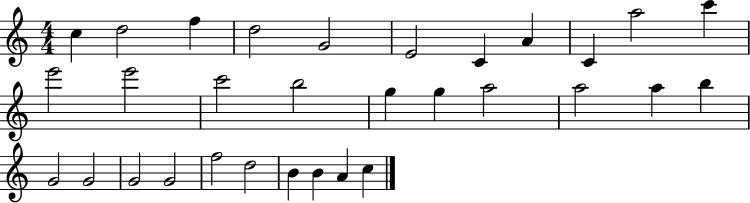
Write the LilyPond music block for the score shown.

{
  \clef treble
  \numericTimeSignature
  \time 4/4
  \key c \major
  c''4 d''2 f''4 | d''2 g'2 | e'2 c'4 a'4 | c'4 a''2 c'''4 | \break e'''2 e'''2 | c'''2 b''2 | g''4 g''4 a''2 | a''2 a''4 b''4 | \break g'2 g'2 | g'2 g'2 | f''2 d''2 | b'4 b'4 a'4 c''4 | \break \bar "|."
}